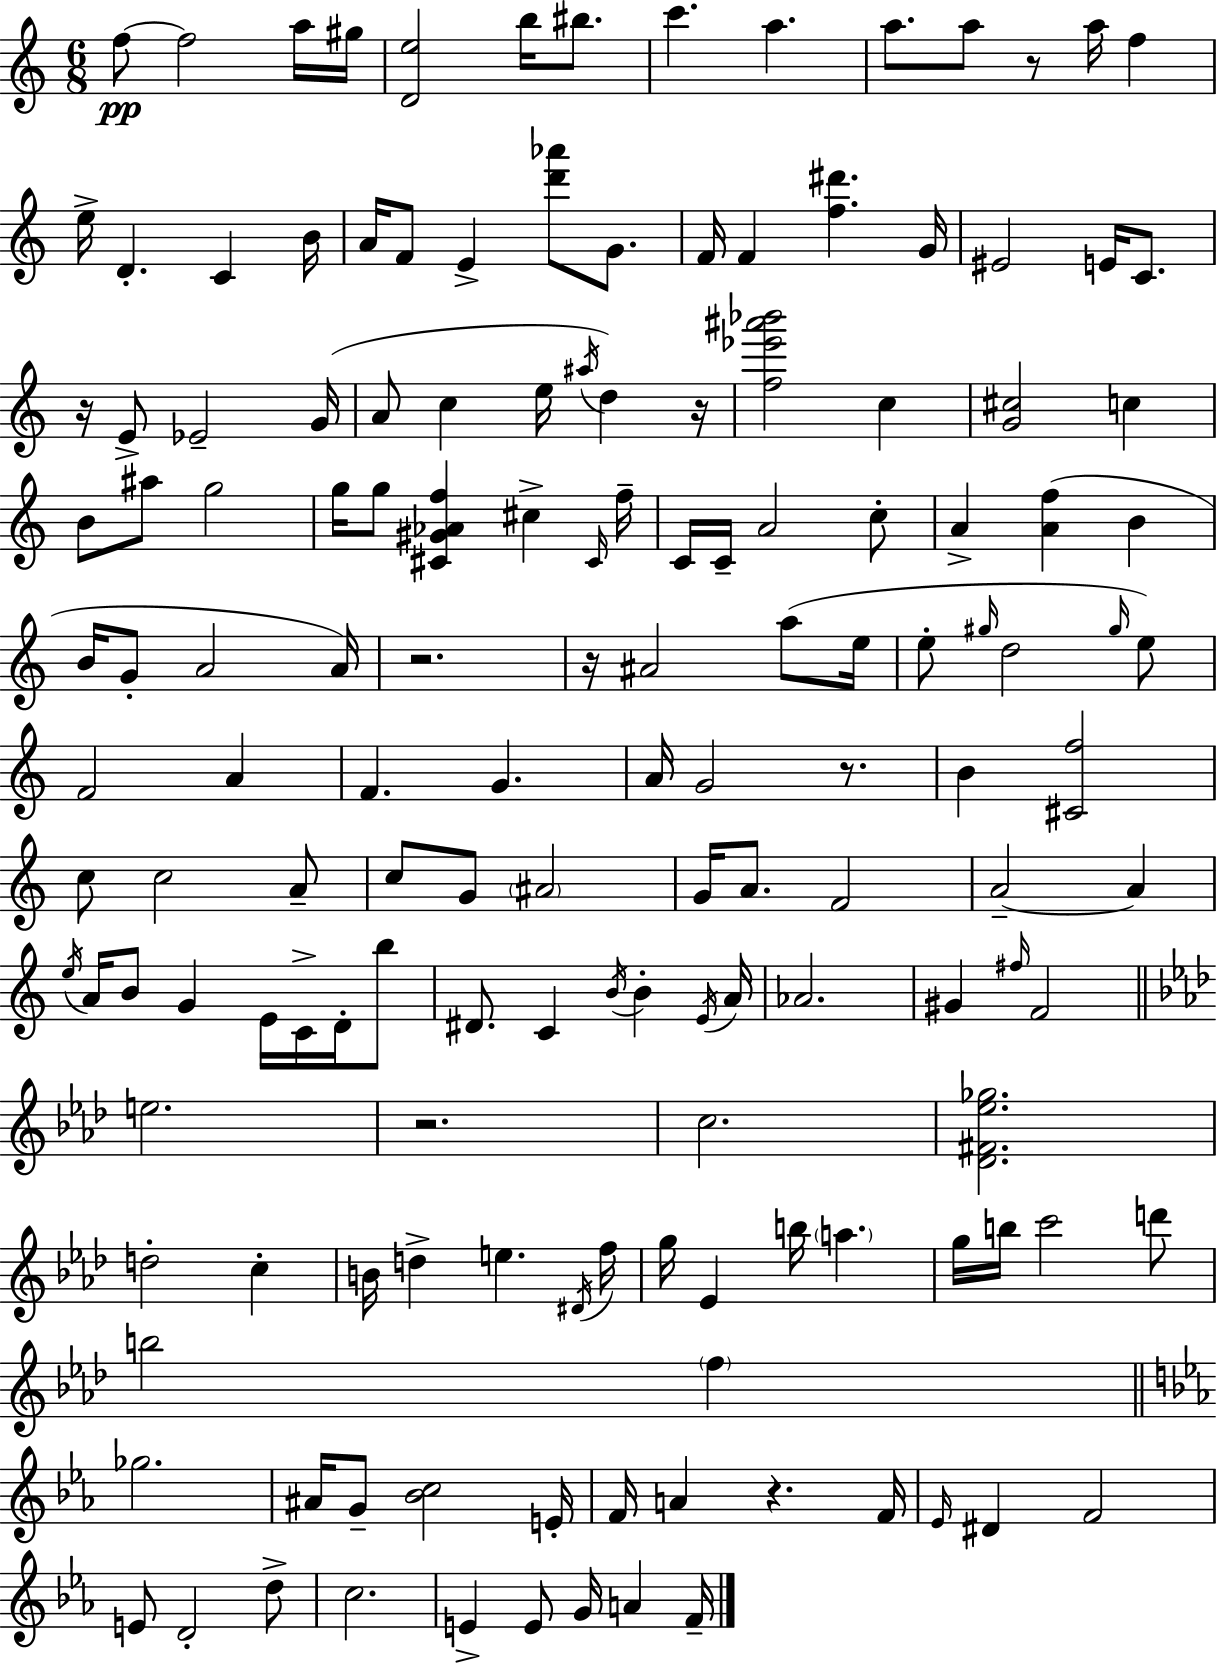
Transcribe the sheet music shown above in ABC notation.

X:1
T:
M:6/8
L:1/8
K:C
!pp!f- f4 a/2 ^g/2 | [De]4 b/2 ^b3/2 | c'3 a3 | a3/2 a z a/2 f2 |
!accent!e/2 .D3 C2 B/2 | A/2 F !accent!E2 [d'_a'] G3/2 | F/2 F2 [f^d']3 G/2 | ^E4 =E/2 C3/2 |
z/2 !accent!E !tenuto!_E4 (G/2 | A c2 e/2 {/^a/2} d2) z/2 | [f_e'^a'_b']4 c2 | [G^c]4 =c2 |
B ^a g4 | g/2 g [^C^G_Af]2 !accent!^c2 {^C/2} !tenuto!f/2 | C/2 !tenuto!C/2 A4 .c | !accent!A2 ([Af]2 B2 |
B/2 .G A4 A/2) | z6 | z/2 ^A4 (=a e/2 | .e {^g/2} d4 {^g/2} e) |
F4 A2 | F3 G3 | A/2 G4 z3/2 | B2 [^Cf]4 |
c c4 !tenuto!A | c G ^A4 | G/2 A3/2 F4 | !tenuto!A4- A2 |
{/e/2} A/2 B G2 E/2 !accent!C/2 .D/2 b | ^D3/2 C2 {/B/2} .B2 {/E/2} A/2 | _A6 | ^G2 {^f/2} =F4 ||
K:Fm
=e6 | z6 | c6 | [D^Fe_g]6 |
.=d4 .c2 | =B/2 !accent!=d2 =e3 {/^D/2} f/2 | g/2 E2 =b/2 =a3 | g/2 =b/2 c'4 =d' |
=b4 f2 ||
K:Eb
_g6 | ^A/2 !tenuto!G [Bc]4 .=E/2 | F/2 =A2 z3 F/2 | {E/2} ^D2 F4 |
=E .D4 !accent!d | c6 | !accent!=E2 =E G/2 =A2 !tenuto!F/2 |]